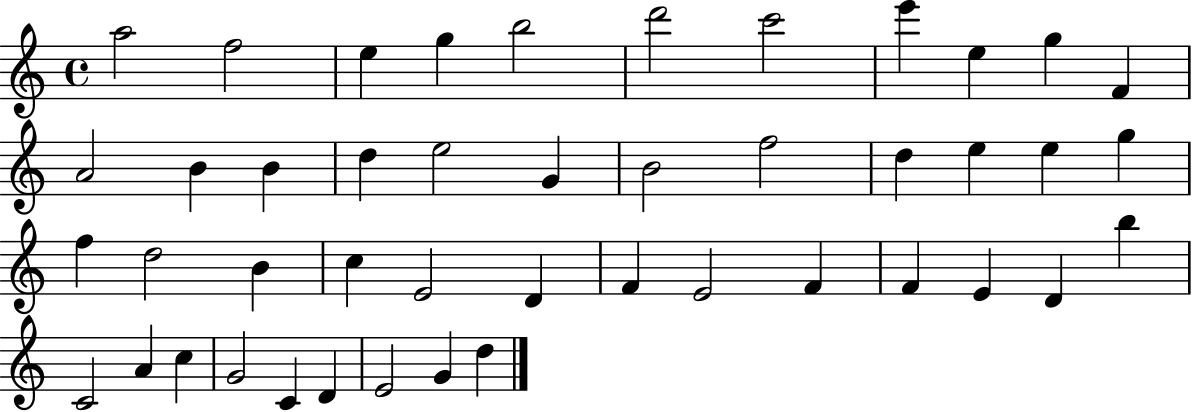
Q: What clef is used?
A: treble